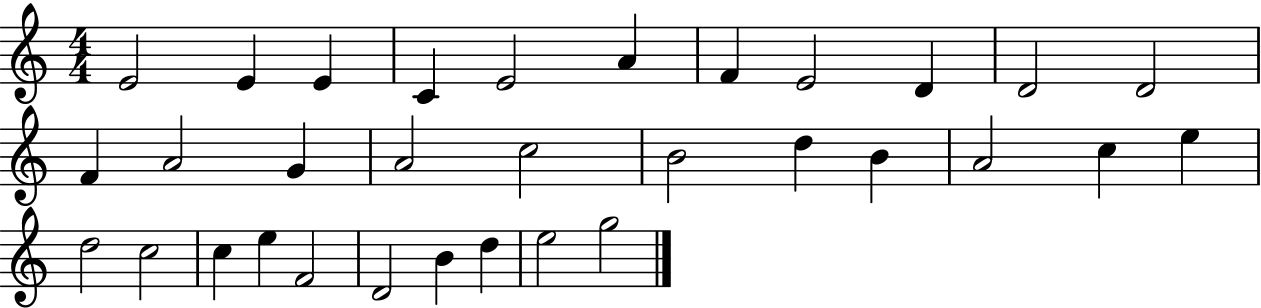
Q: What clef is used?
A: treble